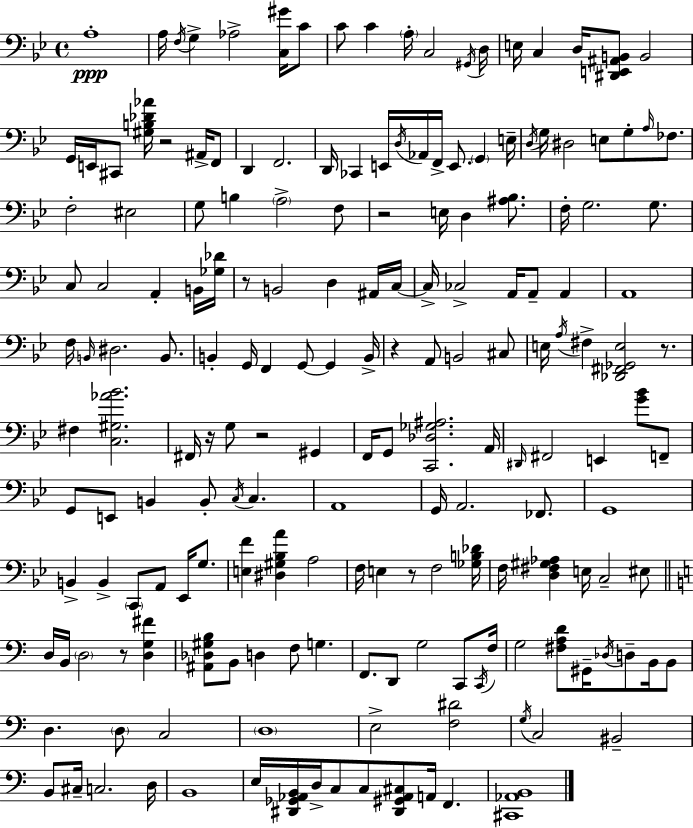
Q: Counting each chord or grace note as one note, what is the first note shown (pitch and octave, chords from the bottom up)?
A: A3